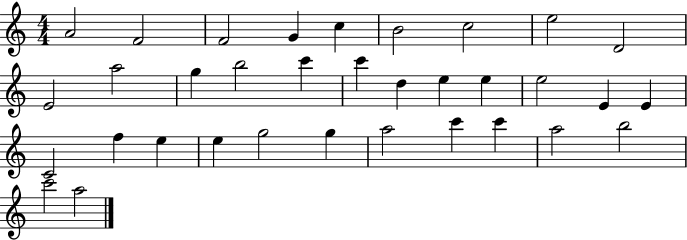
A4/h F4/h F4/h G4/q C5/q B4/h C5/h E5/h D4/h E4/h A5/h G5/q B5/h C6/q C6/q D5/q E5/q E5/q E5/h E4/q E4/q C4/h F5/q E5/q E5/q G5/h G5/q A5/h C6/q C6/q A5/h B5/h C6/h A5/h